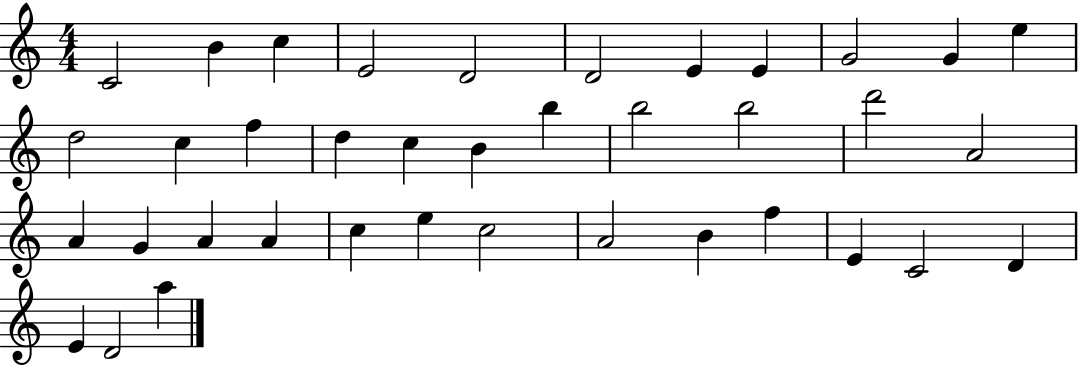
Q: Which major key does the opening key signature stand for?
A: C major